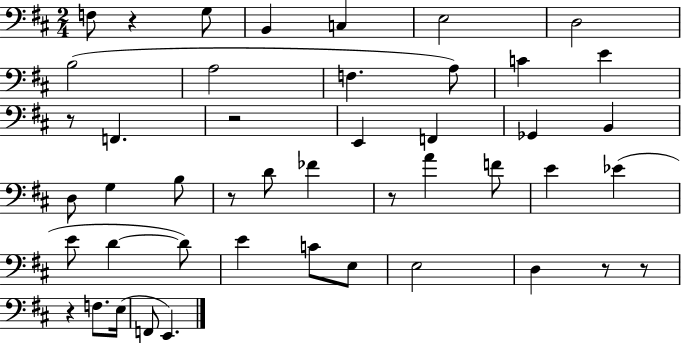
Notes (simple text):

F3/e R/q G3/e B2/q C3/q E3/h D3/h B3/h A3/h F3/q. A3/e C4/q E4/q R/e F2/q. R/h E2/q F2/q Gb2/q B2/q D3/e G3/q B3/e R/e D4/e Fb4/q R/e A4/q F4/e E4/q Eb4/q E4/e D4/q D4/e E4/q C4/e E3/e E3/h D3/q R/e R/e R/q F3/e. E3/s F2/e E2/q.